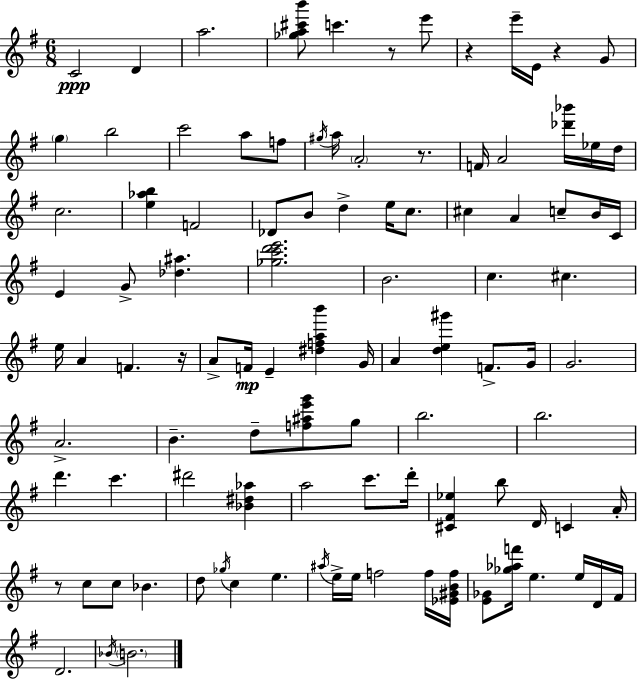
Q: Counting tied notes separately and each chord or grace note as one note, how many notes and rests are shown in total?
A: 102